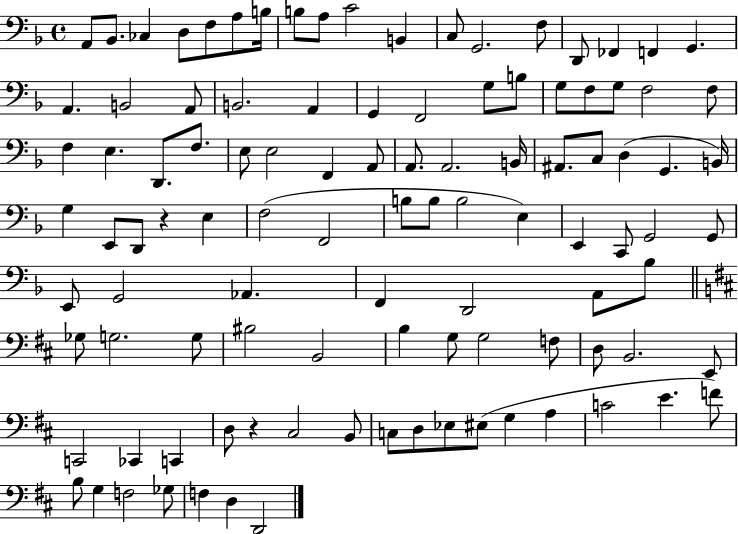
{
  \clef bass
  \time 4/4
  \defaultTimeSignature
  \key f \major
  a,8 bes,8. ces4 d8 f8 a8 b16 | b8 a8 c'2 b,4 | c8 g,2. f8 | d,8 fes,4 f,4 g,4. | \break a,4. b,2 a,8 | b,2. a,4 | g,4 f,2 g8 b8 | g8 f8 g8 f2 f8 | \break f4 e4. d,8. f8. | e8 e2 f,4 a,8 | a,8. a,2. b,16 | ais,8. c8 d4( g,4. b,16) | \break g4 e,8 d,8 r4 e4 | f2( f,2 | b8 b8 b2 e4) | e,4 c,8 g,2 g,8 | \break e,8 g,2 aes,4. | f,4 d,2 a,8 bes8 | \bar "||" \break \key b \minor ges8 g2. g8 | bis2 b,2 | b4 g8 g2 f8 | d8 b,2. e,8 | \break c,2 ces,4 c,4 | d8 r4 cis2 b,8 | c8 d8 ees8 eis8( g4 a4 | c'2 e'4. f'8) | \break b8 g4 f2 ges8 | f4 d4 d,2 | \bar "|."
}